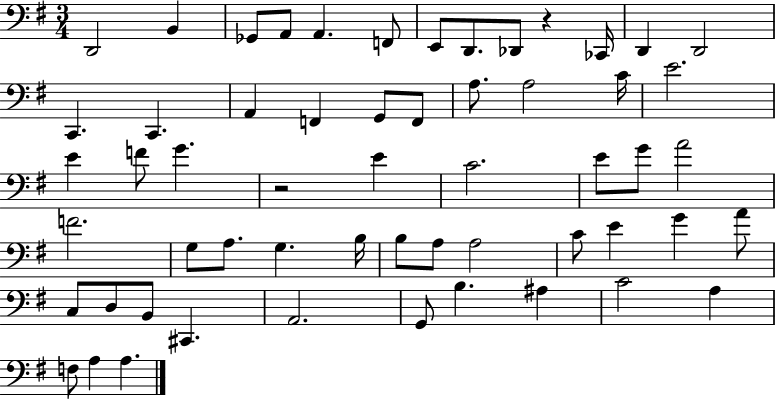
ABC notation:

X:1
T:
M:3/4
L:1/8
K:G clef=bass
D,,4 B,,2 | _G,, A,, A,,3 =F,, | E,, D,,3/2 _D,, z2 _C,,/2 | D,,2 D,,4 |
C,,3 C,,3 | A,,2 =F,,2 G,, =F,, | A,3/2 A,4 C/2 | E6 |
E2 =F G3 | z4 E2 | C6 | E G A4 |
=F6 | G, A,3/2 G,3 B,/2 | B, A, A,4 | C E2 G2 A |
C, D, B,, ^C,,3 | A,,6 | G,, B,3 ^A,2 | C4 A,2 |
=F, A,2 A,3 |]